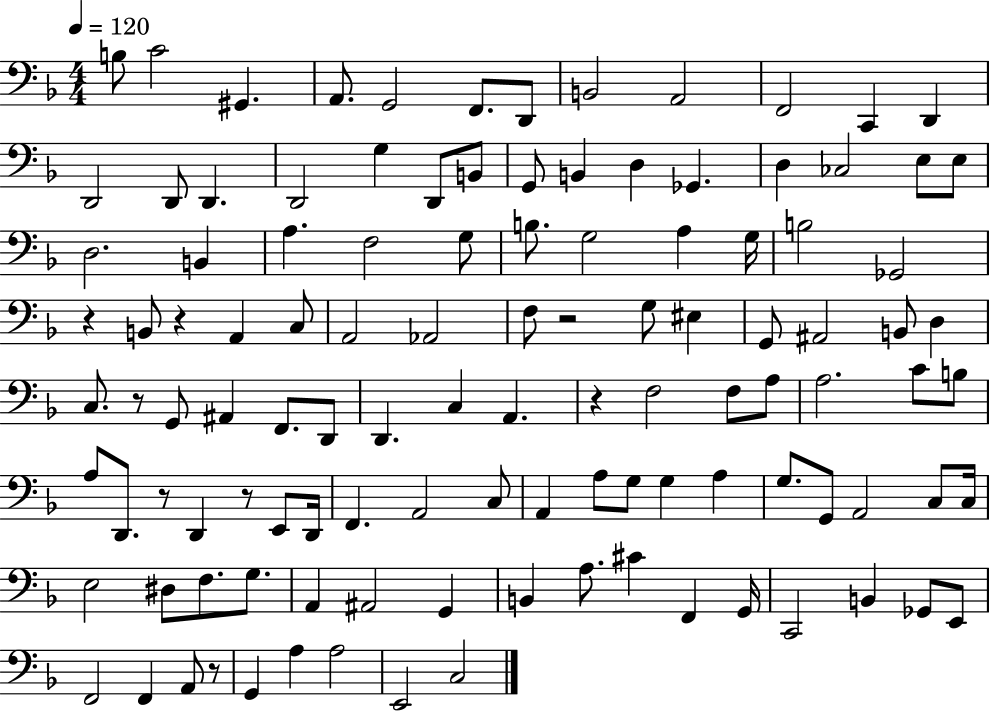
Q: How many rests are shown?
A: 8